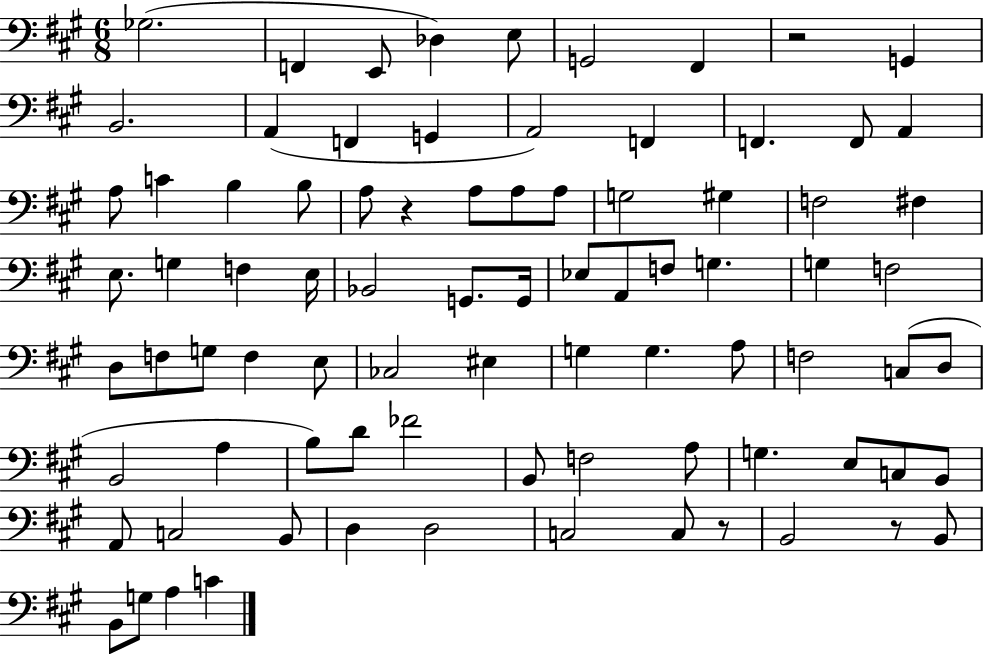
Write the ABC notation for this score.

X:1
T:
M:6/8
L:1/8
K:A clef=bass
(_G,6 | =F,,2 E,, _D,2) E, | =G,,4 F,,2 | z4 =G,,2 |
B,,6 | (A,,2 =F,,2 =G,,2 | A,,4) =F,,2 | =F,,3 =F,, A,,2 |
A, =C2 B,2 B, | A, z2 A, A, A, | =G,4 ^G,2 | =F,4 ^F,2 |
E,3/2 =G,2 =F,2 E,/2 | _B,,4 =G,,3/2 =G,,/2 | _E, A,, =F, =G,3 | =G,2 =F,4 |
D, =F, =G, =F,2 E, | _C,4 ^E,2 | =G,2 =G,3 A, | =F,4 (=C, D, |
B,,4 A,2 | B,) D _F4 | B,, =F,4 A, | =G,3 E, =C, B,, |
A,, =C,4 B,, | D,2 D,4 | =C,4 =C, z | B,,4 z B,, |
B,, =G, A,2 =C2 |]